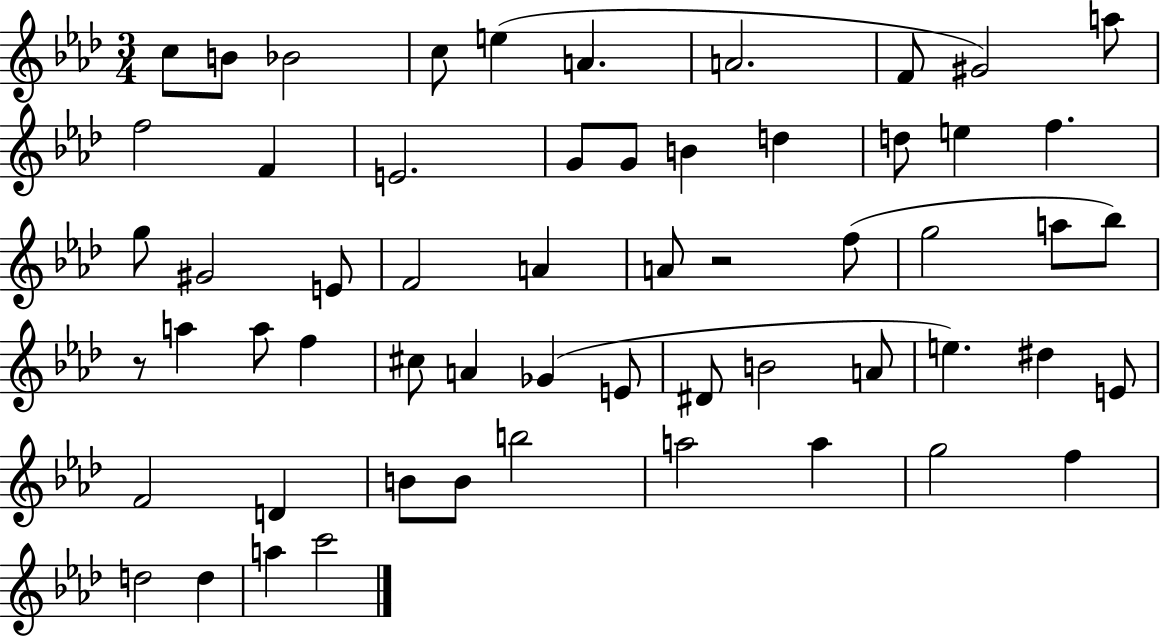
X:1
T:
M:3/4
L:1/8
K:Ab
c =B _B4 | c (=e2 =A3 | =A6 | F ^G4) =a |
f4 F2 | =E6 | G G =B2 =d2 | =d =e2 f3 |
g ^G4 =E | F4 =A2 | =A z4 (f | g4 =a b) |
z =a2 =a f2 | ^c =A2 (_G2 =E | ^D =B4 =A | =e3) ^d2 =E |
F4 =D2 | =B =B =b4 | =a4 =a2 | g4 f2 |
=d4 =d2 | =a2 c'4 |]